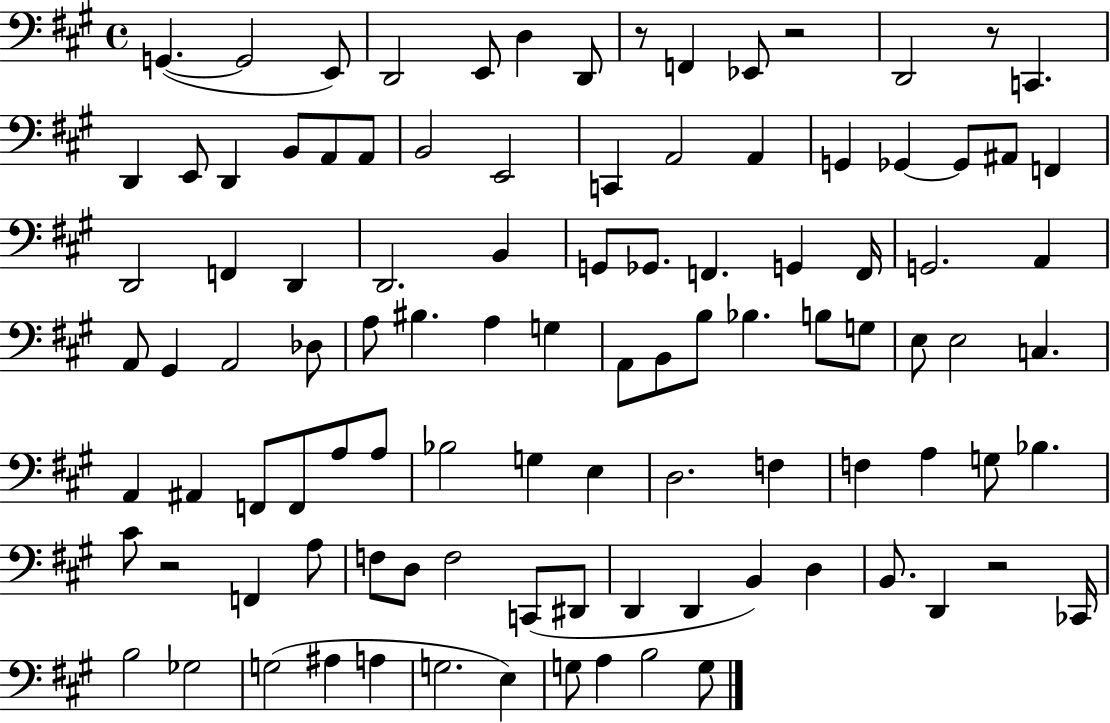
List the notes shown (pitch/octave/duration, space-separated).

G2/q. G2/h E2/e D2/h E2/e D3/q D2/e R/e F2/q Eb2/e R/h D2/h R/e C2/q. D2/q E2/e D2/q B2/e A2/e A2/e B2/h E2/h C2/q A2/h A2/q G2/q Gb2/q Gb2/e A#2/e F2/q D2/h F2/q D2/q D2/h. B2/q G2/e Gb2/e. F2/q. G2/q F2/s G2/h. A2/q A2/e G#2/q A2/h Db3/e A3/e B#3/q. A3/q G3/q A2/e B2/e B3/e Bb3/q. B3/e G3/e E3/e E3/h C3/q. A2/q A#2/q F2/e F2/e A3/e A3/e Bb3/h G3/q E3/q D3/h. F3/q F3/q A3/q G3/e Bb3/q. C#4/e R/h F2/q A3/e F3/e D3/e F3/h C2/e D#2/e D2/q D2/q B2/q D3/q B2/e. D2/q R/h Cb2/s B3/h Gb3/h G3/h A#3/q A3/q G3/h. E3/q G3/e A3/q B3/h G3/e